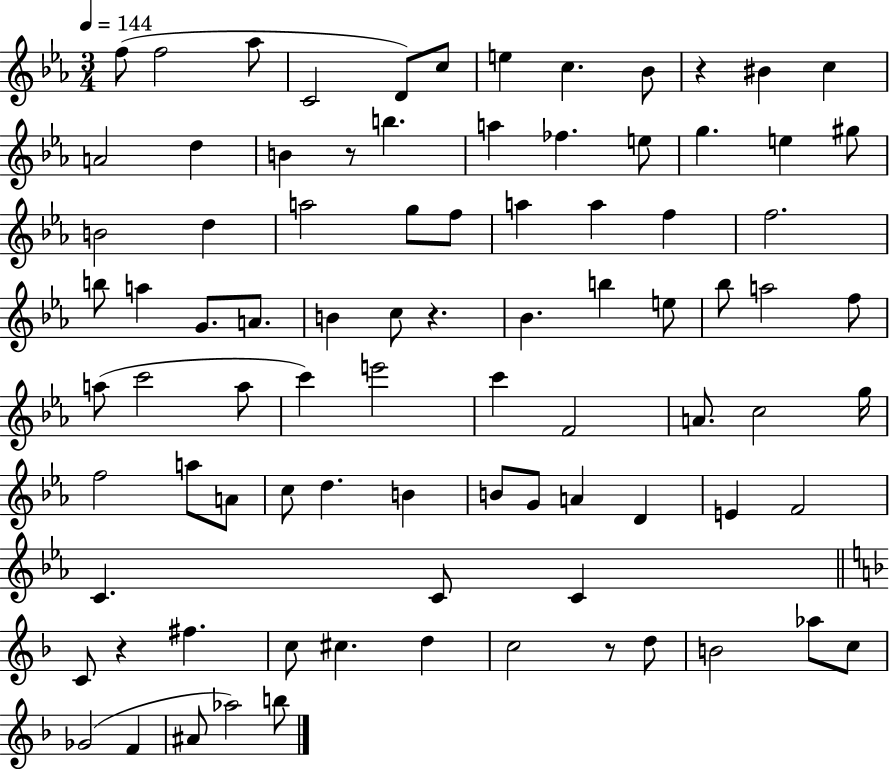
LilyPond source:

{
  \clef treble
  \numericTimeSignature
  \time 3/4
  \key ees \major
  \tempo 4 = 144
  f''8( f''2 aes''8 | c'2 d'8) c''8 | e''4 c''4. bes'8 | r4 bis'4 c''4 | \break a'2 d''4 | b'4 r8 b''4. | a''4 fes''4. e''8 | g''4. e''4 gis''8 | \break b'2 d''4 | a''2 g''8 f''8 | a''4 a''4 f''4 | f''2. | \break b''8 a''4 g'8. a'8. | b'4 c''8 r4. | bes'4. b''4 e''8 | bes''8 a''2 f''8 | \break a''8( c'''2 a''8 | c'''4) e'''2 | c'''4 f'2 | a'8. c''2 g''16 | \break f''2 a''8 a'8 | c''8 d''4. b'4 | b'8 g'8 a'4 d'4 | e'4 f'2 | \break c'4. c'8 c'4 | \bar "||" \break \key f \major c'8 r4 fis''4. | c''8 cis''4. d''4 | c''2 r8 d''8 | b'2 aes''8 c''8 | \break ges'2( f'4 | ais'8 aes''2) b''8 | \bar "|."
}